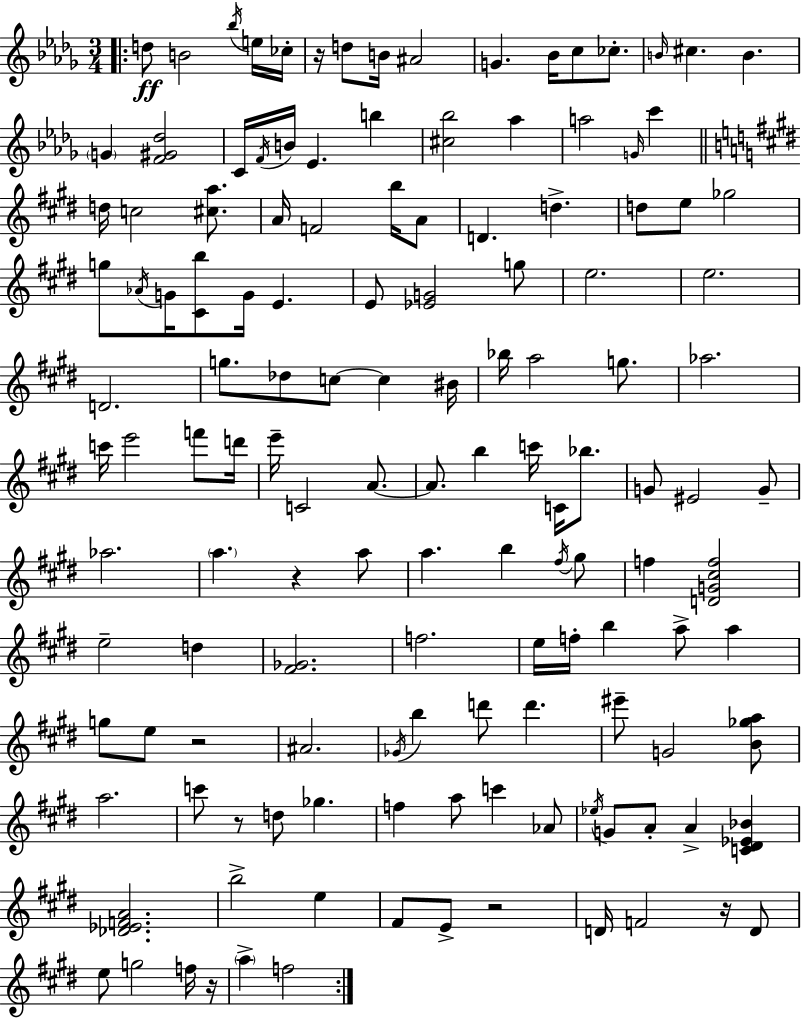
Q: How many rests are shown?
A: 7